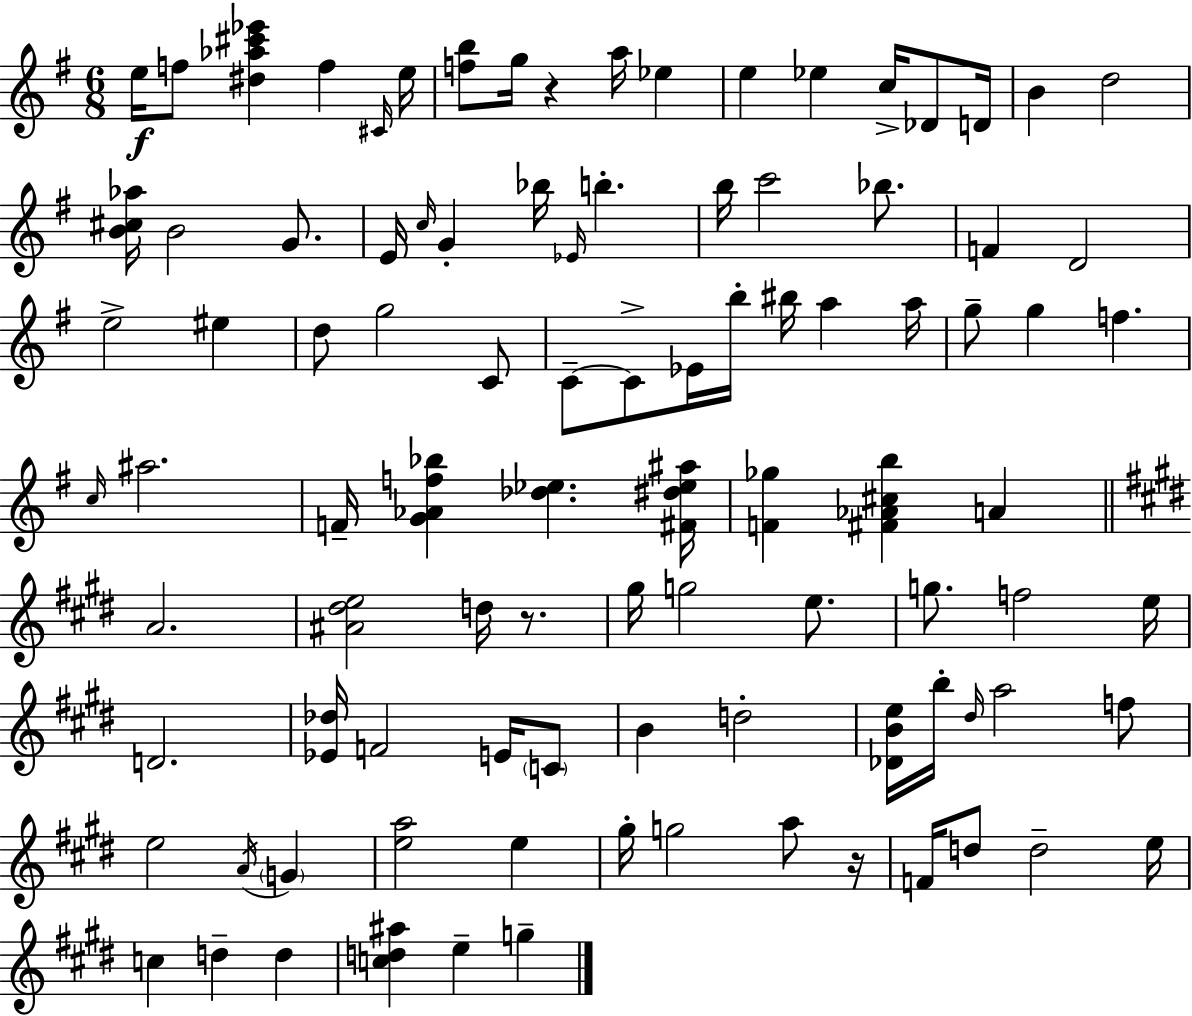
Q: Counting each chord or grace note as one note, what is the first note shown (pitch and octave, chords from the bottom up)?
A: E5